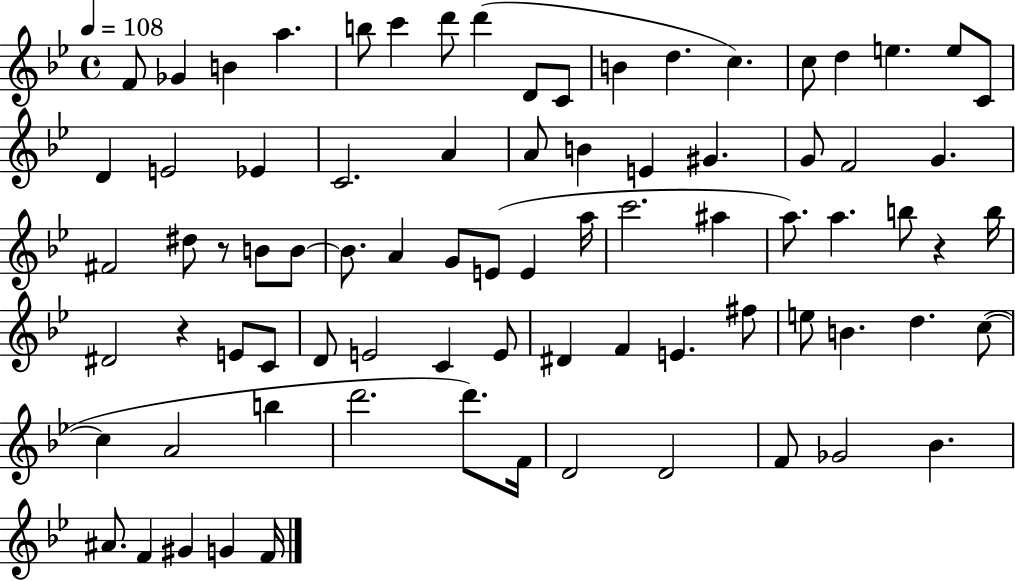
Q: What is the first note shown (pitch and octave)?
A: F4